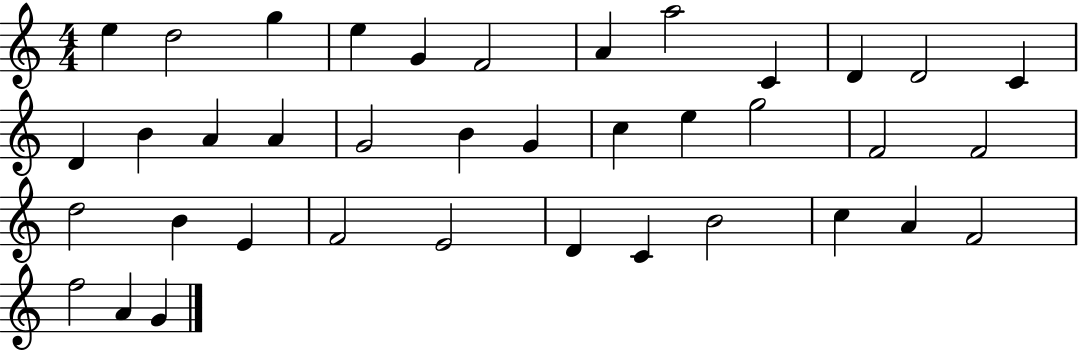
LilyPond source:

{
  \clef treble
  \numericTimeSignature
  \time 4/4
  \key c \major
  e''4 d''2 g''4 | e''4 g'4 f'2 | a'4 a''2 c'4 | d'4 d'2 c'4 | \break d'4 b'4 a'4 a'4 | g'2 b'4 g'4 | c''4 e''4 g''2 | f'2 f'2 | \break d''2 b'4 e'4 | f'2 e'2 | d'4 c'4 b'2 | c''4 a'4 f'2 | \break f''2 a'4 g'4 | \bar "|."
}